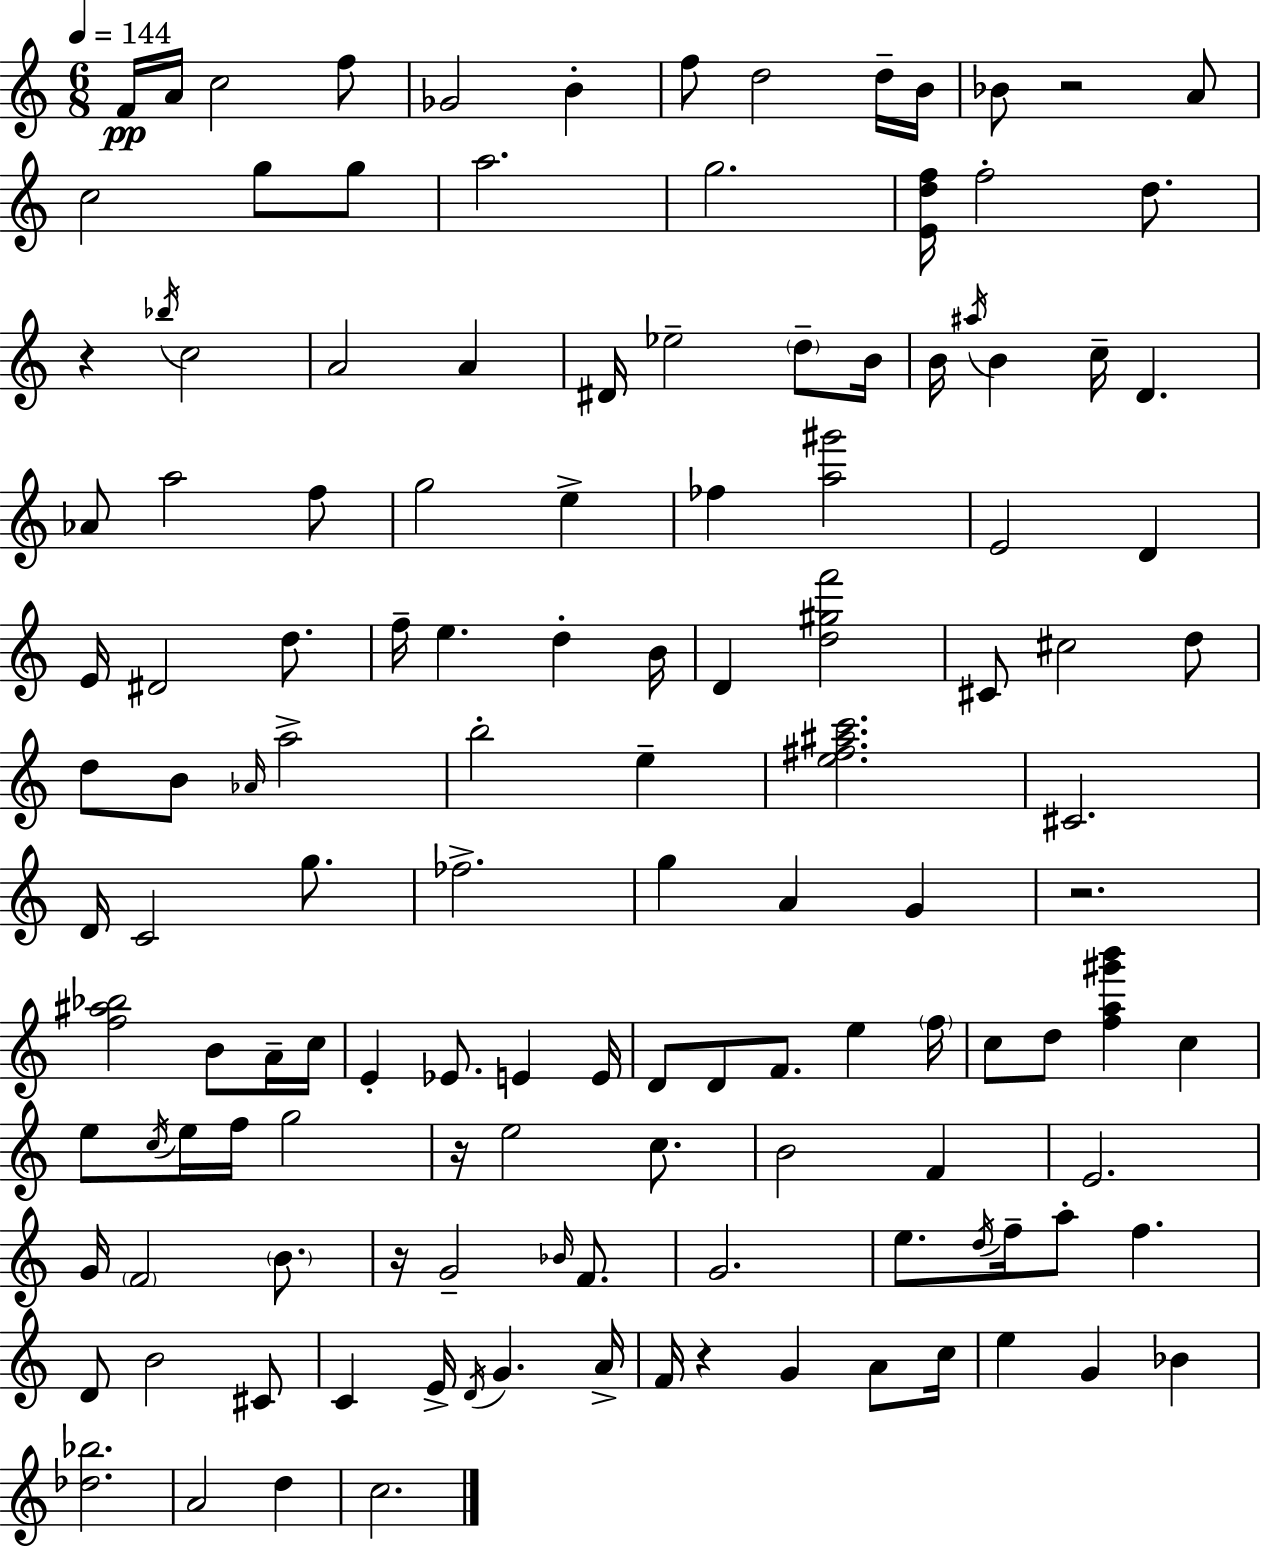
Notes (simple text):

F4/s A4/s C5/h F5/e Gb4/h B4/q F5/e D5/h D5/s B4/s Bb4/e R/h A4/e C5/h G5/e G5/e A5/h. G5/h. [E4,D5,F5]/s F5/h D5/e. R/q {Bb5/s} C5/h A4/h A4/q D#4/s Eb5/h D5/e B4/s B4/s {A#5/s} B4/q C5/s D4/q. Ab4/e A5/h F5/e G5/h E5/q Fb5/q [A5,G#6]/h E4/h D4/q E4/s D#4/h D5/e. F5/s E5/q. D5/q B4/s D4/q [D5,G#5,F6]/h C#4/e C#5/h D5/e D5/e B4/e {Ab4/s} A5/h B5/h E5/q [E5,F#5,A#5,C6]/h. C#4/h. D4/s C4/h G5/e. Fb5/h. G5/q A4/q G4/q R/h. [F5,A#5,Bb5]/h B4/e A4/s C5/s E4/q Eb4/e. E4/q E4/s D4/e D4/e F4/e. E5/q F5/s C5/e D5/e [F5,A5,G#6,B6]/q C5/q E5/e {C5/s} E5/s F5/s G5/h R/s E5/h C5/e. B4/h F4/q E4/h. G4/s F4/h B4/e. R/s G4/h {Bb4/s} F4/e. G4/h. E5/e. {D5/s} F5/s A5/e F5/q. D4/e B4/h C#4/e C4/q E4/s {D4/s} G4/q. A4/s F4/s R/q G4/q A4/e C5/s E5/q G4/q Bb4/q [Db5,Bb5]/h. A4/h D5/q C5/h.